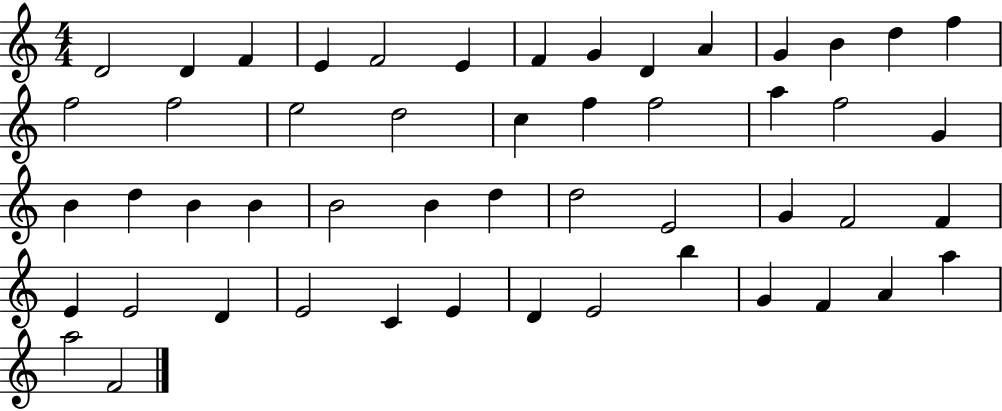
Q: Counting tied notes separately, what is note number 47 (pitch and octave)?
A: F4